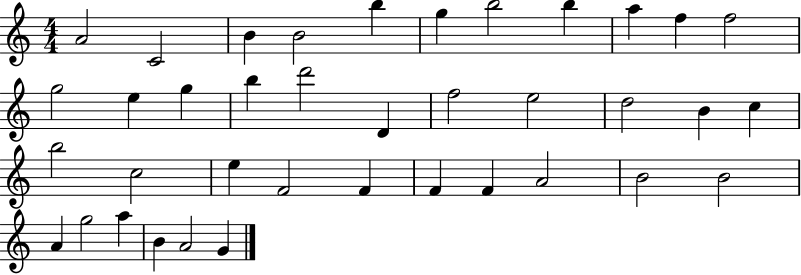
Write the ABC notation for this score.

X:1
T:
M:4/4
L:1/8
K:C
A4 C4 | B2 B4 b2 | g2 b4 b2 | a2 f2 f4 |
g4 e2 g2 | b2 d'4 D2 | f4 e4 | d4 B2 c2 |
b4 c4 | e2 F4 F2 | F2 F2 A4 | B4 B4 |
A2 g4 a2 | B2 A4 G2 |]